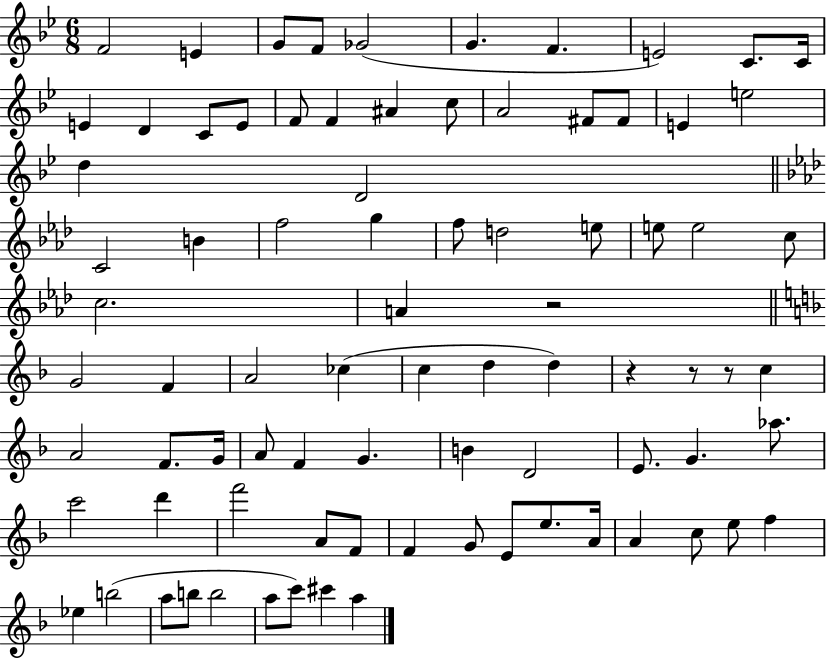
{
  \clef treble
  \numericTimeSignature
  \time 6/8
  \key bes \major
  f'2 e'4 | g'8 f'8 ges'2( | g'4. f'4. | e'2) c'8. c'16 | \break e'4 d'4 c'8 e'8 | f'8 f'4 ais'4 c''8 | a'2 fis'8 fis'8 | e'4 e''2 | \break d''4 d'2 | \bar "||" \break \key aes \major c'2 b'4 | f''2 g''4 | f''8 d''2 e''8 | e''8 e''2 c''8 | \break c''2. | a'4 r2 | \bar "||" \break \key d \minor g'2 f'4 | a'2 ces''4( | c''4 d''4 d''4) | r4 r8 r8 c''4 | \break a'2 f'8. g'16 | a'8 f'4 g'4. | b'4 d'2 | e'8. g'4. aes''8. | \break c'''2 d'''4 | f'''2 a'8 f'8 | f'4 g'8 e'8 e''8. a'16 | a'4 c''8 e''8 f''4 | \break ees''4 b''2( | a''8 b''8 b''2 | a''8 c'''8) cis'''4 a''4 | \bar "|."
}